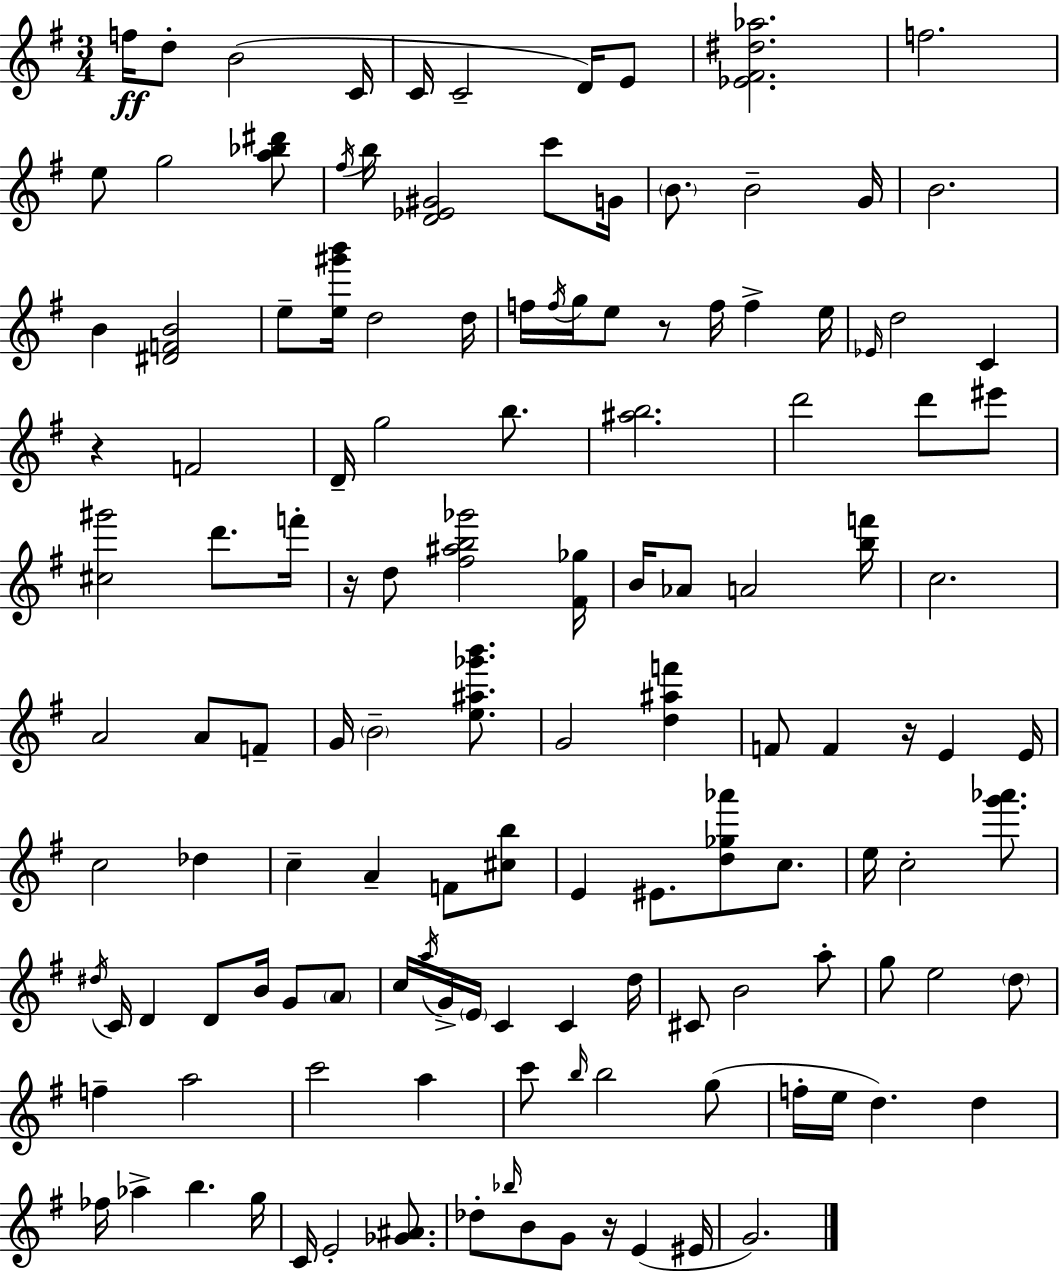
{
  \clef treble
  \numericTimeSignature
  \time 3/4
  \key g \major
  f''16\ff d''8-. b'2( c'16 | c'16 c'2-- d'16) e'8 | <ees' fis' dis'' aes''>2. | f''2. | \break e''8 g''2 <a'' bes'' dis'''>8 | \acciaccatura { fis''16 } b''16 <d' ees' gis'>2 c'''8 g'16 | \parenthesize b'8. b'2-- g'16 | b'2. | \break b'4 <dis' f' b'>2 | e''8-- <e'' gis''' b'''>16 d''2 d''16 | f''16 \acciaccatura { f''16 } g''16 e''8 r8 f''16 f''4-> e''16 | \grace { ees'16 } d''2 c'4 | \break r4 f'2 | d'16-- g''2 b''8. | <ais'' b''>2. | d'''2 d'''8 eis'''8 | \break <cis'' gis'''>2 d'''8. f'''16-. | r16 d''8 <fis'' ais'' b'' ges'''>2 <fis' ges''>16 | b'16 aes'8 a'2 <b'' f'''>16 | c''2. | \break a'2 a'8 f'8-- | g'16 \parenthesize b'2-- <e'' ais'' ges''' b'''>8. | g'2 <d'' ais'' f'''>4 | f'8 f'4 r16 e'4 e'16 | \break c''2 des''4 | c''4-- a'4-- f'8 <cis'' b''>8 | e'4 eis'8. <d'' ges'' aes'''>8 c''8. | e''16 c''2-. <g''' aes'''>8. | \break \acciaccatura { dis''16 } c'16 d'4 d'8 b'16 g'8 \parenthesize a'8 | c''16 \acciaccatura { a''16 } g'16-> \parenthesize e'16 c'4 c'4 d''16 | cis'8 b'2 a''8-. | g''8 e''2 \parenthesize d''8 | \break f''4-- a''2 | c'''2 a''4 | c'''8 \grace { b''16 } b''2 g''8( | f''16-. e''16 d''4.) d''4 | \break fes''16 aes''4-> b''4. g''16 | c'16 e'2-. <ges' ais'>8. | des''8-. \grace { bes''16 } b'8 g'8 r16 e'4( eis'16 | g'2.) | \break \bar "|."
}